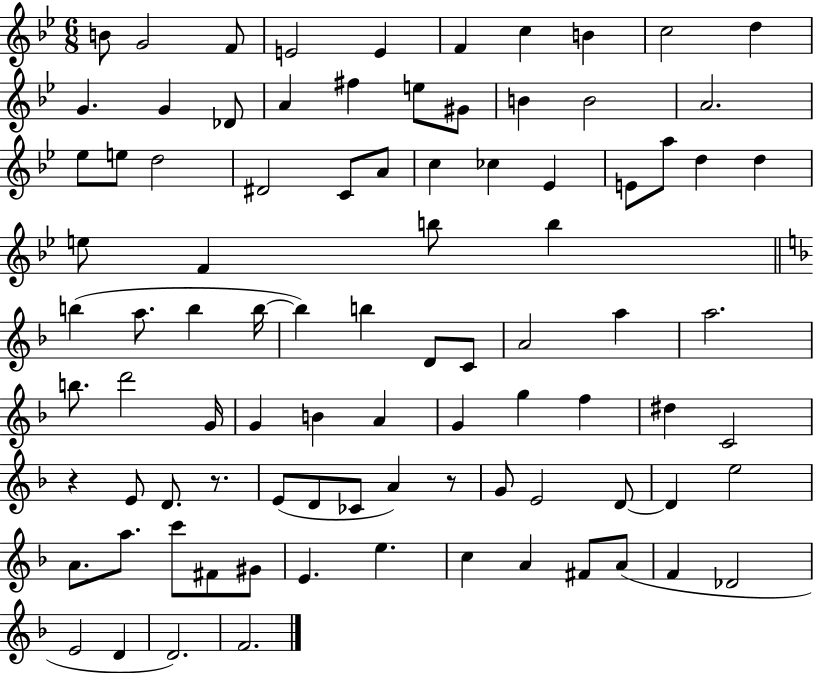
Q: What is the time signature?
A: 6/8